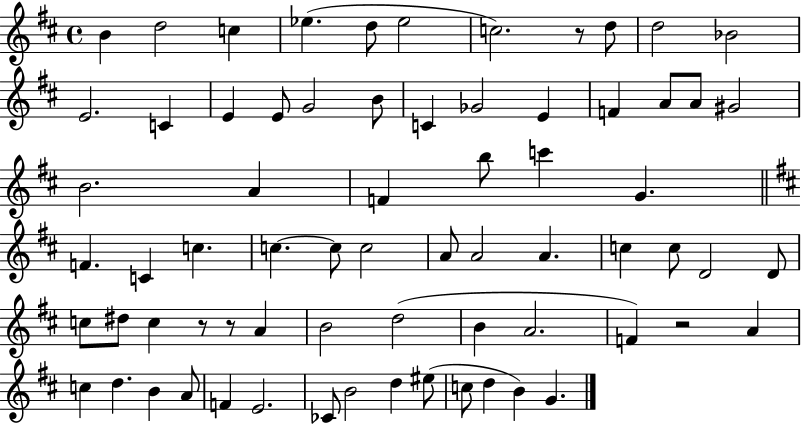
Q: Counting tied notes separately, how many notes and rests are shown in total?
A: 70